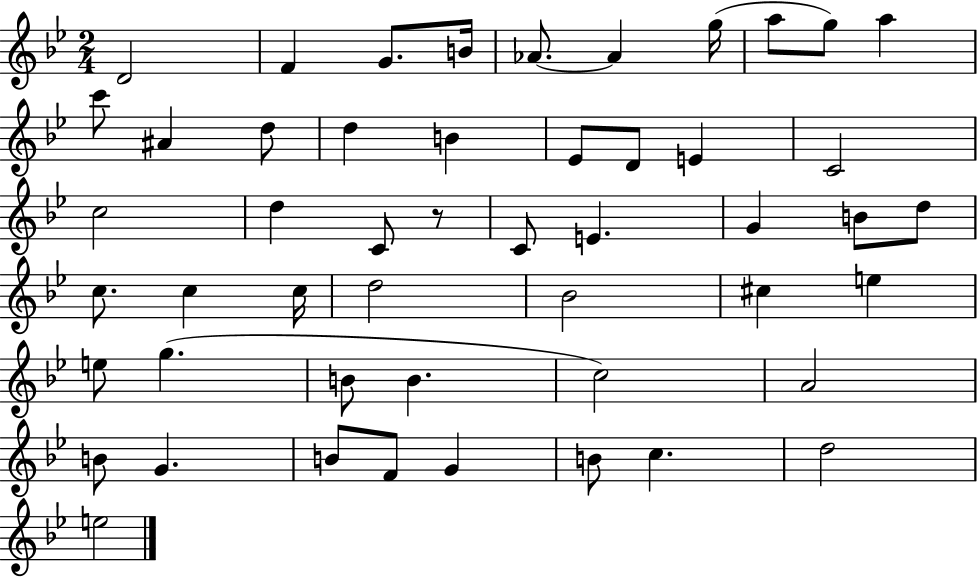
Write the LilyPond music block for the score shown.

{
  \clef treble
  \numericTimeSignature
  \time 2/4
  \key bes \major
  d'2 | f'4 g'8. b'16 | aes'8.~ aes'4 g''16( | a''8 g''8) a''4 | \break c'''8 ais'4 d''8 | d''4 b'4 | ees'8 d'8 e'4 | c'2 | \break c''2 | d''4 c'8 r8 | c'8 e'4. | g'4 b'8 d''8 | \break c''8. c''4 c''16 | d''2 | bes'2 | cis''4 e''4 | \break e''8 g''4.( | b'8 b'4. | c''2) | a'2 | \break b'8 g'4. | b'8 f'8 g'4 | b'8 c''4. | d''2 | \break e''2 | \bar "|."
}